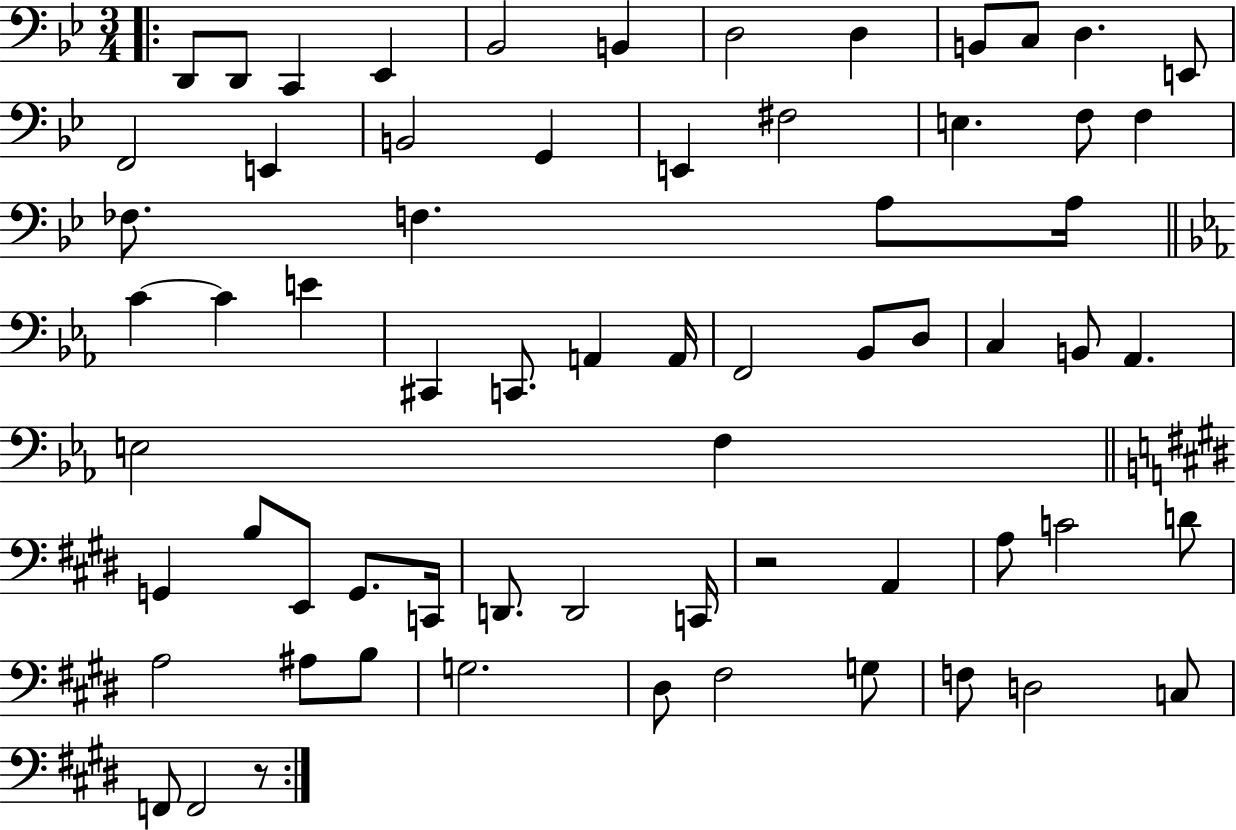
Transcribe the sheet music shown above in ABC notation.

X:1
T:
M:3/4
L:1/8
K:Bb clef=bass
|: D,, D,, C,,2 E,,2 | B,,4 =B,,2 | D,4 D,2 | =B,, C, D,3 =E,, |
F,,4 =E,,2 | =B,,4 G,,2 | =E,,2 ^F,4 | =E,3 F, F,2 |
_F,3/2 =F,3 A, A,/2 ||
K:Cm clef=bass
C2- C2 =E2 | ^C,,2 =C,,3/2 =A,,2 =A,,/2 | F,,4 B,, D, | C,2 =B,, A,,3 |
=E,4 F,2 ||
K:E clef=bass
=G,,2 B, E,, =G,,3/2 =C,,/2 | =D,,3/2 =D,,4 =C,,/2 | z4 A,,2 | A, =C4 =D |
A,4 ^A, B, | =G,6 | D, F,4 =G, | =F, =D,4 =C, |
=F,, =F,,4 z :|